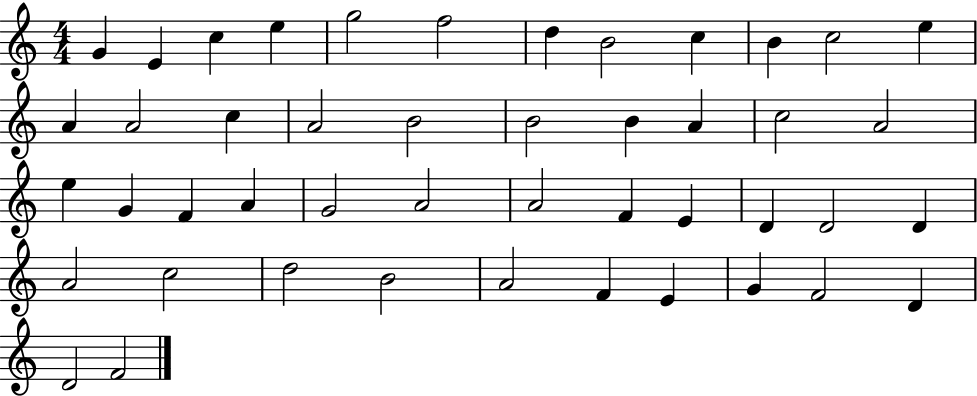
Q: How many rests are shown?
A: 0